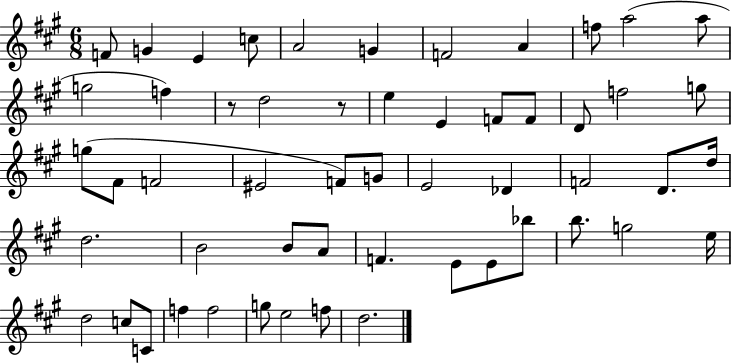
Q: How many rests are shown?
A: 2